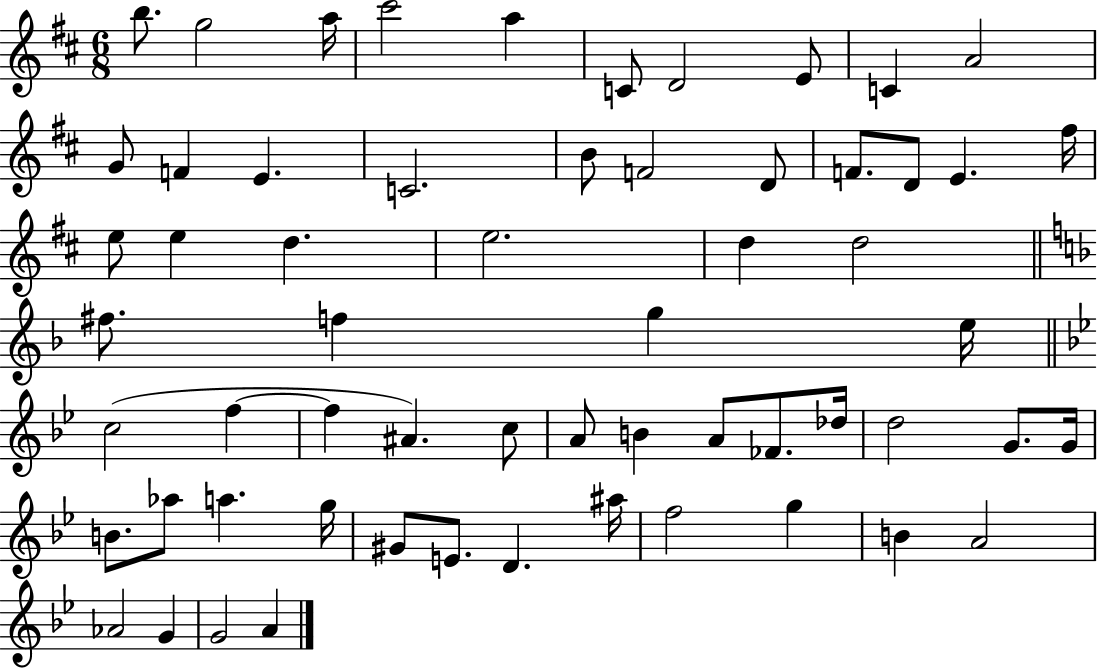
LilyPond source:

{
  \clef treble
  \numericTimeSignature
  \time 6/8
  \key d \major
  b''8. g''2 a''16 | cis'''2 a''4 | c'8 d'2 e'8 | c'4 a'2 | \break g'8 f'4 e'4. | c'2. | b'8 f'2 d'8 | f'8. d'8 e'4. fis''16 | \break e''8 e''4 d''4. | e''2. | d''4 d''2 | \bar "||" \break \key f \major fis''8. f''4 g''4 e''16 | \bar "||" \break \key bes \major c''2( f''4~ | f''4 ais'4.) c''8 | a'8 b'4 a'8 fes'8. des''16 | d''2 g'8. g'16 | \break b'8. aes''8 a''4. g''16 | gis'8 e'8. d'4. ais''16 | f''2 g''4 | b'4 a'2 | \break aes'2 g'4 | g'2 a'4 | \bar "|."
}